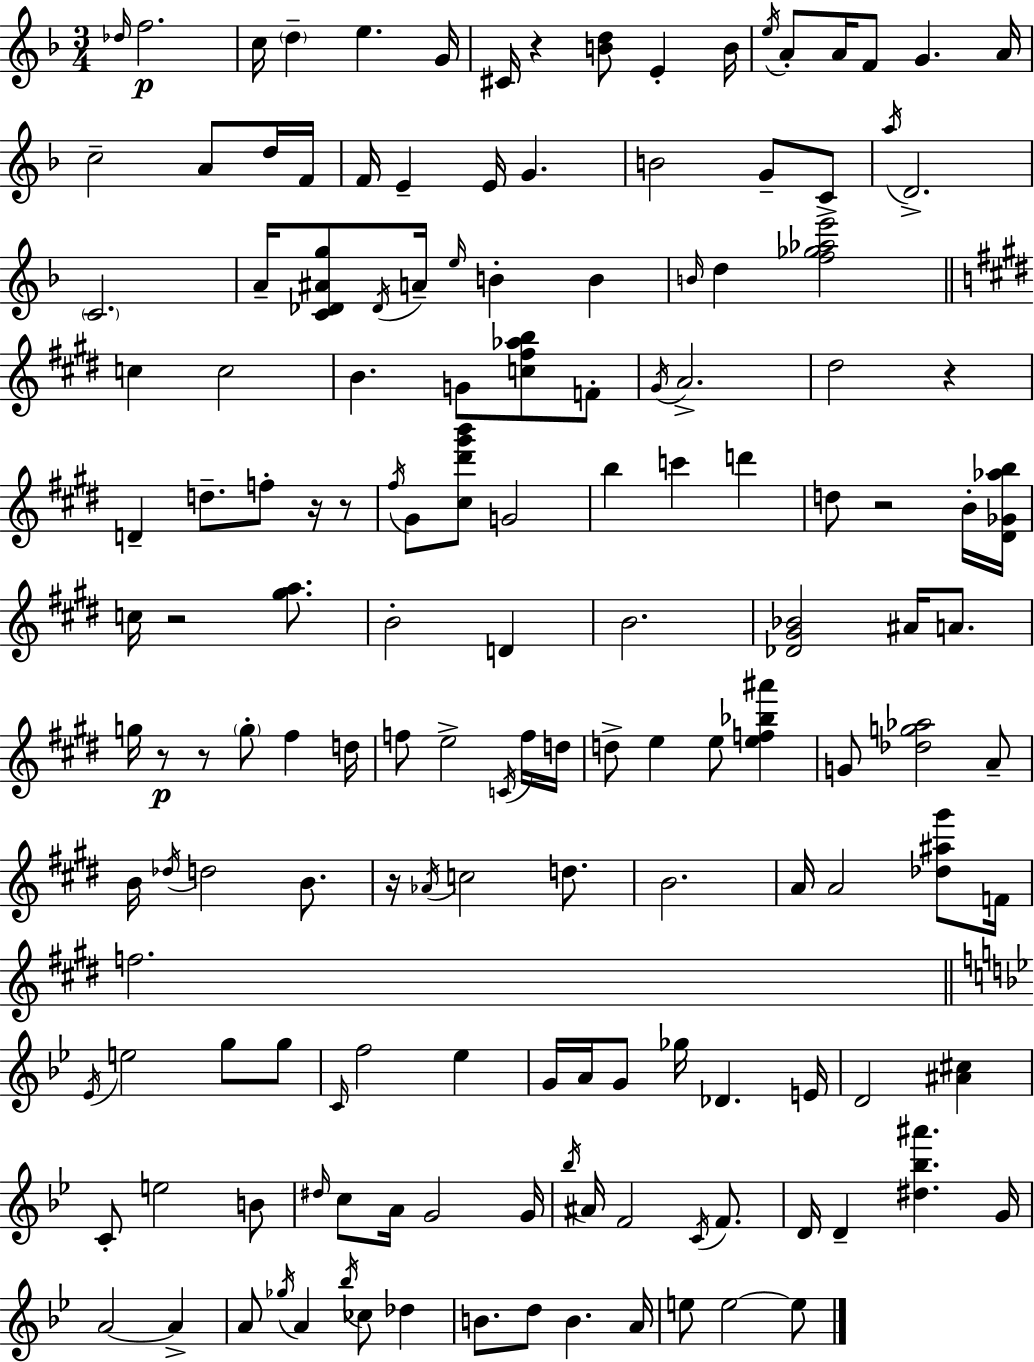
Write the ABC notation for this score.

X:1
T:
M:3/4
L:1/8
K:Dm
{_d/2} !p!f6 | c/2 !tenuto!d2 e3 G/2 | ^C/2 z2 [=Bd] .E2 =B/2 | {/e/2} .A A/2 F G3 A/2 |
!tenuto!c4 A d/2 F/2 | F/2 !tenuto!E2 E/2 G3 | =B4 !tenuto!G !accent!C | {/a/2} !accent!D6 |
C6 | !tenuto!A/2 [C_D^Ag] {/_D/2} !tenuto!=A/2 {e/2} .=B2 =B2 | {=B/2} d2 [f_g_ae']4 ||
K:E
=c2 =c4 | B3 =G [=cf_ab] .=F | {/G/2} !accent!A6 | d4 z2 |
!tenuto!=D2 !tenuto!=d3/2 .=f z/2 z | {/f/2} G [cd'g'b'] =G4 | b2 =c'2 =d'2 | =d z4 .B/2 [^D_G_ab]/2 |
=c/2 z4 [ga]3/2 | .B4 =D2 | B6 | [_DG_B]4 ^A/2 =A3/2 |
=g/2 !p!z z .=g f2 =d/2 | =f !accent!e4 {/=C/2} =f/2 =d/2 | !accent!=d e2 e [e=f_b^a']2 | =G [_d=g_a]4 !tenuto!=A |
B/2 {/_d/2} =d4 B3/2 | z/2 {/_A/2} =c4 =d3/2 | B6 | A/2 A4 [_d^ag'] =F/2 |
=f6 ||
K:Bb
{/E/2} =e4 g g | {C/2} f4 e2 | G/2 A/2 G _g/2 _D3 =E/2 | D4 [^A^c]2 |
.C =e4 =B | {^d/2} c A/2 G4 G/2 | {/b/2} ^A/2 F4 {/C/2} F3/2 | D/2 !tenuto!D2 [^db^a']3 G/2 |
A4- !accent!A2 | A {/_g/2} A2 {/b/2} _c _d2 | =B3/2 d =B3 A/2 | =e =e4- =e |]